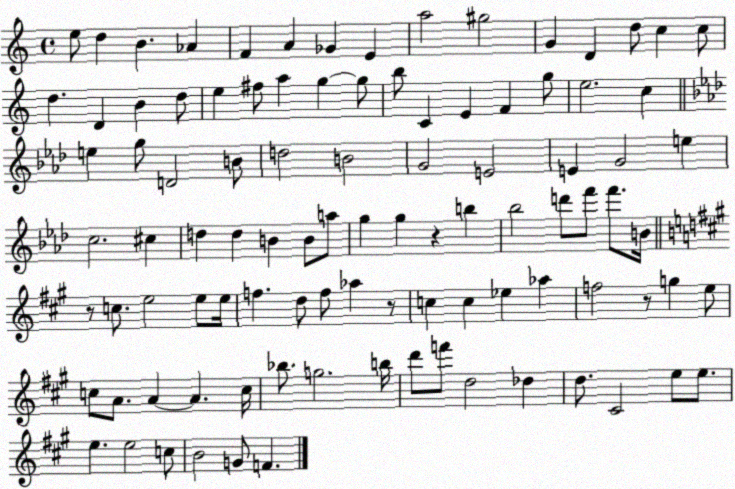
X:1
T:
M:C
L:1/8
K:C
e d2 B3 _A2 | F2 A2 _G2 E2 | a4 ^g4 | G2 D2 d c2 c |
d3 D2 B2 d | e2 ^f a2 g2- g | b C2 E2 F2 g | e6 c2 ||
K:Ab
=e2 g =D4 =B | =d4 =B4 | G4 =E4 | =E2 G4 =e2 |
c6 ^c2 | =d2 =d2 =B2 =B =a | g2 g2 z2 =b2 | b4 =d' f' f'3/2 =B/2 ||
K:A
z =c3/2 e4 e e/2 | =f3 d =f _a2 z | =c2 =c2 _e2 _a2 | =f4 z =g2 e |
=c A3/2 A2- A3 =c/2 | _b3/2 =g6 =b/2 | d' =f' d4 _d2 | d3/2 C4 e e3/2 |
e3 e4 =c | B4 =G =F3 |]